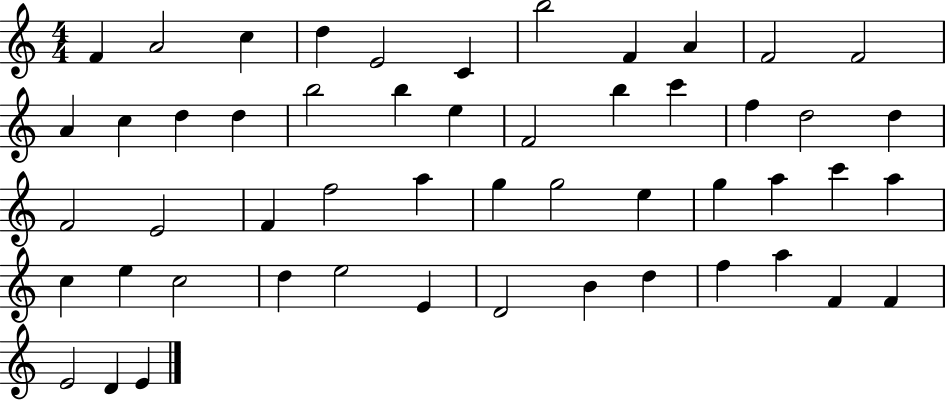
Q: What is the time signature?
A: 4/4